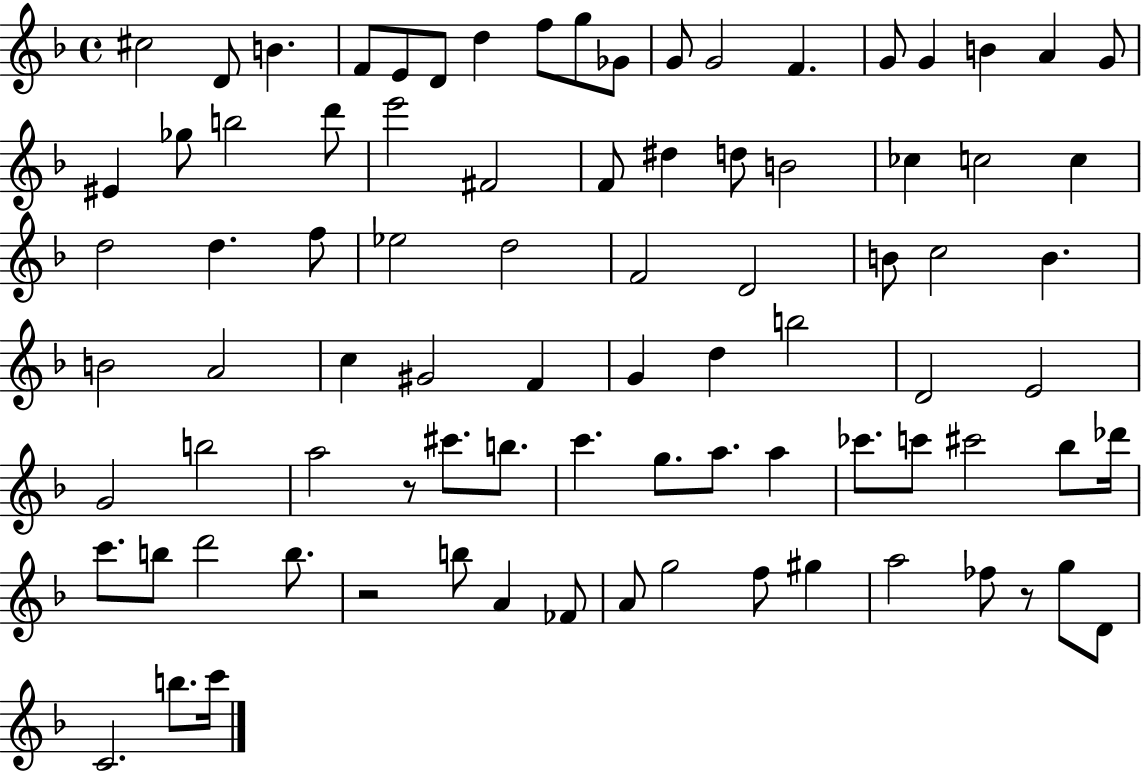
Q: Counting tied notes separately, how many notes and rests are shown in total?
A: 86